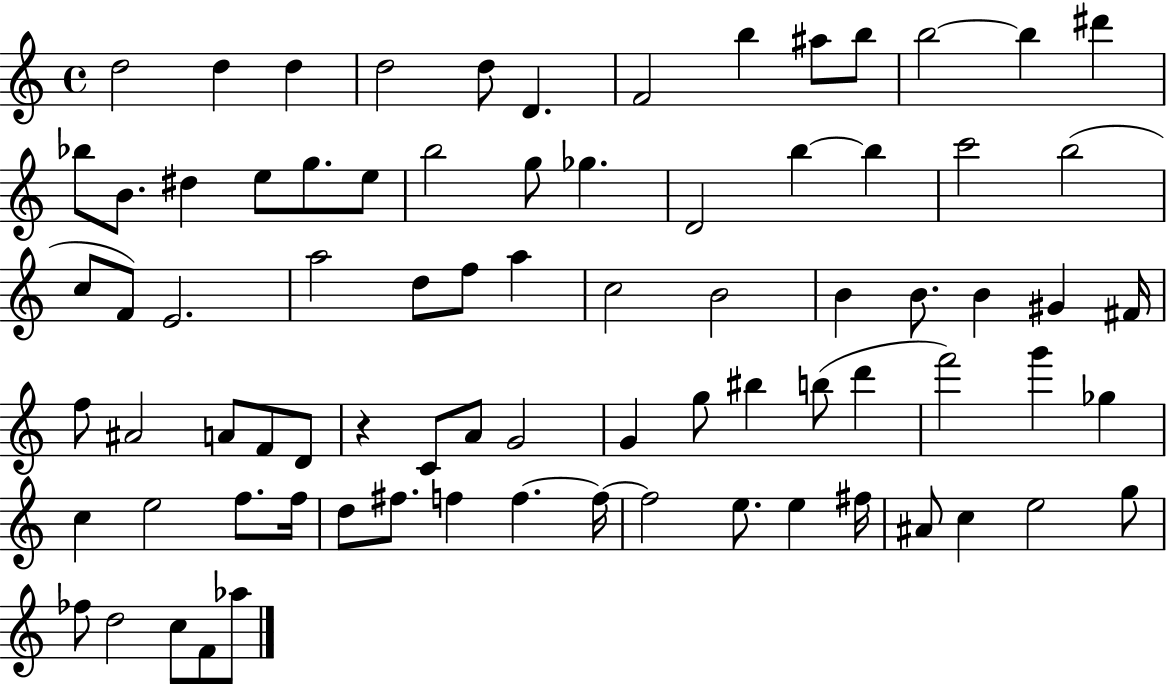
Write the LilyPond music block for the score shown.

{
  \clef treble
  \time 4/4
  \defaultTimeSignature
  \key c \major
  d''2 d''4 d''4 | d''2 d''8 d'4. | f'2 b''4 ais''8 b''8 | b''2~ b''4 dis'''4 | \break bes''8 b'8. dis''4 e''8 g''8. e''8 | b''2 g''8 ges''4. | d'2 b''4~ b''4 | c'''2 b''2( | \break c''8 f'8) e'2. | a''2 d''8 f''8 a''4 | c''2 b'2 | b'4 b'8. b'4 gis'4 fis'16 | \break f''8 ais'2 a'8 f'8 d'8 | r4 c'8 a'8 g'2 | g'4 g''8 bis''4 b''8( d'''4 | f'''2) g'''4 ges''4 | \break c''4 e''2 f''8. f''16 | d''8 fis''8. f''4 f''4.~ f''16~ | f''2 e''8. e''4 fis''16 | ais'8 c''4 e''2 g''8 | \break fes''8 d''2 c''8 f'8 aes''8 | \bar "|."
}